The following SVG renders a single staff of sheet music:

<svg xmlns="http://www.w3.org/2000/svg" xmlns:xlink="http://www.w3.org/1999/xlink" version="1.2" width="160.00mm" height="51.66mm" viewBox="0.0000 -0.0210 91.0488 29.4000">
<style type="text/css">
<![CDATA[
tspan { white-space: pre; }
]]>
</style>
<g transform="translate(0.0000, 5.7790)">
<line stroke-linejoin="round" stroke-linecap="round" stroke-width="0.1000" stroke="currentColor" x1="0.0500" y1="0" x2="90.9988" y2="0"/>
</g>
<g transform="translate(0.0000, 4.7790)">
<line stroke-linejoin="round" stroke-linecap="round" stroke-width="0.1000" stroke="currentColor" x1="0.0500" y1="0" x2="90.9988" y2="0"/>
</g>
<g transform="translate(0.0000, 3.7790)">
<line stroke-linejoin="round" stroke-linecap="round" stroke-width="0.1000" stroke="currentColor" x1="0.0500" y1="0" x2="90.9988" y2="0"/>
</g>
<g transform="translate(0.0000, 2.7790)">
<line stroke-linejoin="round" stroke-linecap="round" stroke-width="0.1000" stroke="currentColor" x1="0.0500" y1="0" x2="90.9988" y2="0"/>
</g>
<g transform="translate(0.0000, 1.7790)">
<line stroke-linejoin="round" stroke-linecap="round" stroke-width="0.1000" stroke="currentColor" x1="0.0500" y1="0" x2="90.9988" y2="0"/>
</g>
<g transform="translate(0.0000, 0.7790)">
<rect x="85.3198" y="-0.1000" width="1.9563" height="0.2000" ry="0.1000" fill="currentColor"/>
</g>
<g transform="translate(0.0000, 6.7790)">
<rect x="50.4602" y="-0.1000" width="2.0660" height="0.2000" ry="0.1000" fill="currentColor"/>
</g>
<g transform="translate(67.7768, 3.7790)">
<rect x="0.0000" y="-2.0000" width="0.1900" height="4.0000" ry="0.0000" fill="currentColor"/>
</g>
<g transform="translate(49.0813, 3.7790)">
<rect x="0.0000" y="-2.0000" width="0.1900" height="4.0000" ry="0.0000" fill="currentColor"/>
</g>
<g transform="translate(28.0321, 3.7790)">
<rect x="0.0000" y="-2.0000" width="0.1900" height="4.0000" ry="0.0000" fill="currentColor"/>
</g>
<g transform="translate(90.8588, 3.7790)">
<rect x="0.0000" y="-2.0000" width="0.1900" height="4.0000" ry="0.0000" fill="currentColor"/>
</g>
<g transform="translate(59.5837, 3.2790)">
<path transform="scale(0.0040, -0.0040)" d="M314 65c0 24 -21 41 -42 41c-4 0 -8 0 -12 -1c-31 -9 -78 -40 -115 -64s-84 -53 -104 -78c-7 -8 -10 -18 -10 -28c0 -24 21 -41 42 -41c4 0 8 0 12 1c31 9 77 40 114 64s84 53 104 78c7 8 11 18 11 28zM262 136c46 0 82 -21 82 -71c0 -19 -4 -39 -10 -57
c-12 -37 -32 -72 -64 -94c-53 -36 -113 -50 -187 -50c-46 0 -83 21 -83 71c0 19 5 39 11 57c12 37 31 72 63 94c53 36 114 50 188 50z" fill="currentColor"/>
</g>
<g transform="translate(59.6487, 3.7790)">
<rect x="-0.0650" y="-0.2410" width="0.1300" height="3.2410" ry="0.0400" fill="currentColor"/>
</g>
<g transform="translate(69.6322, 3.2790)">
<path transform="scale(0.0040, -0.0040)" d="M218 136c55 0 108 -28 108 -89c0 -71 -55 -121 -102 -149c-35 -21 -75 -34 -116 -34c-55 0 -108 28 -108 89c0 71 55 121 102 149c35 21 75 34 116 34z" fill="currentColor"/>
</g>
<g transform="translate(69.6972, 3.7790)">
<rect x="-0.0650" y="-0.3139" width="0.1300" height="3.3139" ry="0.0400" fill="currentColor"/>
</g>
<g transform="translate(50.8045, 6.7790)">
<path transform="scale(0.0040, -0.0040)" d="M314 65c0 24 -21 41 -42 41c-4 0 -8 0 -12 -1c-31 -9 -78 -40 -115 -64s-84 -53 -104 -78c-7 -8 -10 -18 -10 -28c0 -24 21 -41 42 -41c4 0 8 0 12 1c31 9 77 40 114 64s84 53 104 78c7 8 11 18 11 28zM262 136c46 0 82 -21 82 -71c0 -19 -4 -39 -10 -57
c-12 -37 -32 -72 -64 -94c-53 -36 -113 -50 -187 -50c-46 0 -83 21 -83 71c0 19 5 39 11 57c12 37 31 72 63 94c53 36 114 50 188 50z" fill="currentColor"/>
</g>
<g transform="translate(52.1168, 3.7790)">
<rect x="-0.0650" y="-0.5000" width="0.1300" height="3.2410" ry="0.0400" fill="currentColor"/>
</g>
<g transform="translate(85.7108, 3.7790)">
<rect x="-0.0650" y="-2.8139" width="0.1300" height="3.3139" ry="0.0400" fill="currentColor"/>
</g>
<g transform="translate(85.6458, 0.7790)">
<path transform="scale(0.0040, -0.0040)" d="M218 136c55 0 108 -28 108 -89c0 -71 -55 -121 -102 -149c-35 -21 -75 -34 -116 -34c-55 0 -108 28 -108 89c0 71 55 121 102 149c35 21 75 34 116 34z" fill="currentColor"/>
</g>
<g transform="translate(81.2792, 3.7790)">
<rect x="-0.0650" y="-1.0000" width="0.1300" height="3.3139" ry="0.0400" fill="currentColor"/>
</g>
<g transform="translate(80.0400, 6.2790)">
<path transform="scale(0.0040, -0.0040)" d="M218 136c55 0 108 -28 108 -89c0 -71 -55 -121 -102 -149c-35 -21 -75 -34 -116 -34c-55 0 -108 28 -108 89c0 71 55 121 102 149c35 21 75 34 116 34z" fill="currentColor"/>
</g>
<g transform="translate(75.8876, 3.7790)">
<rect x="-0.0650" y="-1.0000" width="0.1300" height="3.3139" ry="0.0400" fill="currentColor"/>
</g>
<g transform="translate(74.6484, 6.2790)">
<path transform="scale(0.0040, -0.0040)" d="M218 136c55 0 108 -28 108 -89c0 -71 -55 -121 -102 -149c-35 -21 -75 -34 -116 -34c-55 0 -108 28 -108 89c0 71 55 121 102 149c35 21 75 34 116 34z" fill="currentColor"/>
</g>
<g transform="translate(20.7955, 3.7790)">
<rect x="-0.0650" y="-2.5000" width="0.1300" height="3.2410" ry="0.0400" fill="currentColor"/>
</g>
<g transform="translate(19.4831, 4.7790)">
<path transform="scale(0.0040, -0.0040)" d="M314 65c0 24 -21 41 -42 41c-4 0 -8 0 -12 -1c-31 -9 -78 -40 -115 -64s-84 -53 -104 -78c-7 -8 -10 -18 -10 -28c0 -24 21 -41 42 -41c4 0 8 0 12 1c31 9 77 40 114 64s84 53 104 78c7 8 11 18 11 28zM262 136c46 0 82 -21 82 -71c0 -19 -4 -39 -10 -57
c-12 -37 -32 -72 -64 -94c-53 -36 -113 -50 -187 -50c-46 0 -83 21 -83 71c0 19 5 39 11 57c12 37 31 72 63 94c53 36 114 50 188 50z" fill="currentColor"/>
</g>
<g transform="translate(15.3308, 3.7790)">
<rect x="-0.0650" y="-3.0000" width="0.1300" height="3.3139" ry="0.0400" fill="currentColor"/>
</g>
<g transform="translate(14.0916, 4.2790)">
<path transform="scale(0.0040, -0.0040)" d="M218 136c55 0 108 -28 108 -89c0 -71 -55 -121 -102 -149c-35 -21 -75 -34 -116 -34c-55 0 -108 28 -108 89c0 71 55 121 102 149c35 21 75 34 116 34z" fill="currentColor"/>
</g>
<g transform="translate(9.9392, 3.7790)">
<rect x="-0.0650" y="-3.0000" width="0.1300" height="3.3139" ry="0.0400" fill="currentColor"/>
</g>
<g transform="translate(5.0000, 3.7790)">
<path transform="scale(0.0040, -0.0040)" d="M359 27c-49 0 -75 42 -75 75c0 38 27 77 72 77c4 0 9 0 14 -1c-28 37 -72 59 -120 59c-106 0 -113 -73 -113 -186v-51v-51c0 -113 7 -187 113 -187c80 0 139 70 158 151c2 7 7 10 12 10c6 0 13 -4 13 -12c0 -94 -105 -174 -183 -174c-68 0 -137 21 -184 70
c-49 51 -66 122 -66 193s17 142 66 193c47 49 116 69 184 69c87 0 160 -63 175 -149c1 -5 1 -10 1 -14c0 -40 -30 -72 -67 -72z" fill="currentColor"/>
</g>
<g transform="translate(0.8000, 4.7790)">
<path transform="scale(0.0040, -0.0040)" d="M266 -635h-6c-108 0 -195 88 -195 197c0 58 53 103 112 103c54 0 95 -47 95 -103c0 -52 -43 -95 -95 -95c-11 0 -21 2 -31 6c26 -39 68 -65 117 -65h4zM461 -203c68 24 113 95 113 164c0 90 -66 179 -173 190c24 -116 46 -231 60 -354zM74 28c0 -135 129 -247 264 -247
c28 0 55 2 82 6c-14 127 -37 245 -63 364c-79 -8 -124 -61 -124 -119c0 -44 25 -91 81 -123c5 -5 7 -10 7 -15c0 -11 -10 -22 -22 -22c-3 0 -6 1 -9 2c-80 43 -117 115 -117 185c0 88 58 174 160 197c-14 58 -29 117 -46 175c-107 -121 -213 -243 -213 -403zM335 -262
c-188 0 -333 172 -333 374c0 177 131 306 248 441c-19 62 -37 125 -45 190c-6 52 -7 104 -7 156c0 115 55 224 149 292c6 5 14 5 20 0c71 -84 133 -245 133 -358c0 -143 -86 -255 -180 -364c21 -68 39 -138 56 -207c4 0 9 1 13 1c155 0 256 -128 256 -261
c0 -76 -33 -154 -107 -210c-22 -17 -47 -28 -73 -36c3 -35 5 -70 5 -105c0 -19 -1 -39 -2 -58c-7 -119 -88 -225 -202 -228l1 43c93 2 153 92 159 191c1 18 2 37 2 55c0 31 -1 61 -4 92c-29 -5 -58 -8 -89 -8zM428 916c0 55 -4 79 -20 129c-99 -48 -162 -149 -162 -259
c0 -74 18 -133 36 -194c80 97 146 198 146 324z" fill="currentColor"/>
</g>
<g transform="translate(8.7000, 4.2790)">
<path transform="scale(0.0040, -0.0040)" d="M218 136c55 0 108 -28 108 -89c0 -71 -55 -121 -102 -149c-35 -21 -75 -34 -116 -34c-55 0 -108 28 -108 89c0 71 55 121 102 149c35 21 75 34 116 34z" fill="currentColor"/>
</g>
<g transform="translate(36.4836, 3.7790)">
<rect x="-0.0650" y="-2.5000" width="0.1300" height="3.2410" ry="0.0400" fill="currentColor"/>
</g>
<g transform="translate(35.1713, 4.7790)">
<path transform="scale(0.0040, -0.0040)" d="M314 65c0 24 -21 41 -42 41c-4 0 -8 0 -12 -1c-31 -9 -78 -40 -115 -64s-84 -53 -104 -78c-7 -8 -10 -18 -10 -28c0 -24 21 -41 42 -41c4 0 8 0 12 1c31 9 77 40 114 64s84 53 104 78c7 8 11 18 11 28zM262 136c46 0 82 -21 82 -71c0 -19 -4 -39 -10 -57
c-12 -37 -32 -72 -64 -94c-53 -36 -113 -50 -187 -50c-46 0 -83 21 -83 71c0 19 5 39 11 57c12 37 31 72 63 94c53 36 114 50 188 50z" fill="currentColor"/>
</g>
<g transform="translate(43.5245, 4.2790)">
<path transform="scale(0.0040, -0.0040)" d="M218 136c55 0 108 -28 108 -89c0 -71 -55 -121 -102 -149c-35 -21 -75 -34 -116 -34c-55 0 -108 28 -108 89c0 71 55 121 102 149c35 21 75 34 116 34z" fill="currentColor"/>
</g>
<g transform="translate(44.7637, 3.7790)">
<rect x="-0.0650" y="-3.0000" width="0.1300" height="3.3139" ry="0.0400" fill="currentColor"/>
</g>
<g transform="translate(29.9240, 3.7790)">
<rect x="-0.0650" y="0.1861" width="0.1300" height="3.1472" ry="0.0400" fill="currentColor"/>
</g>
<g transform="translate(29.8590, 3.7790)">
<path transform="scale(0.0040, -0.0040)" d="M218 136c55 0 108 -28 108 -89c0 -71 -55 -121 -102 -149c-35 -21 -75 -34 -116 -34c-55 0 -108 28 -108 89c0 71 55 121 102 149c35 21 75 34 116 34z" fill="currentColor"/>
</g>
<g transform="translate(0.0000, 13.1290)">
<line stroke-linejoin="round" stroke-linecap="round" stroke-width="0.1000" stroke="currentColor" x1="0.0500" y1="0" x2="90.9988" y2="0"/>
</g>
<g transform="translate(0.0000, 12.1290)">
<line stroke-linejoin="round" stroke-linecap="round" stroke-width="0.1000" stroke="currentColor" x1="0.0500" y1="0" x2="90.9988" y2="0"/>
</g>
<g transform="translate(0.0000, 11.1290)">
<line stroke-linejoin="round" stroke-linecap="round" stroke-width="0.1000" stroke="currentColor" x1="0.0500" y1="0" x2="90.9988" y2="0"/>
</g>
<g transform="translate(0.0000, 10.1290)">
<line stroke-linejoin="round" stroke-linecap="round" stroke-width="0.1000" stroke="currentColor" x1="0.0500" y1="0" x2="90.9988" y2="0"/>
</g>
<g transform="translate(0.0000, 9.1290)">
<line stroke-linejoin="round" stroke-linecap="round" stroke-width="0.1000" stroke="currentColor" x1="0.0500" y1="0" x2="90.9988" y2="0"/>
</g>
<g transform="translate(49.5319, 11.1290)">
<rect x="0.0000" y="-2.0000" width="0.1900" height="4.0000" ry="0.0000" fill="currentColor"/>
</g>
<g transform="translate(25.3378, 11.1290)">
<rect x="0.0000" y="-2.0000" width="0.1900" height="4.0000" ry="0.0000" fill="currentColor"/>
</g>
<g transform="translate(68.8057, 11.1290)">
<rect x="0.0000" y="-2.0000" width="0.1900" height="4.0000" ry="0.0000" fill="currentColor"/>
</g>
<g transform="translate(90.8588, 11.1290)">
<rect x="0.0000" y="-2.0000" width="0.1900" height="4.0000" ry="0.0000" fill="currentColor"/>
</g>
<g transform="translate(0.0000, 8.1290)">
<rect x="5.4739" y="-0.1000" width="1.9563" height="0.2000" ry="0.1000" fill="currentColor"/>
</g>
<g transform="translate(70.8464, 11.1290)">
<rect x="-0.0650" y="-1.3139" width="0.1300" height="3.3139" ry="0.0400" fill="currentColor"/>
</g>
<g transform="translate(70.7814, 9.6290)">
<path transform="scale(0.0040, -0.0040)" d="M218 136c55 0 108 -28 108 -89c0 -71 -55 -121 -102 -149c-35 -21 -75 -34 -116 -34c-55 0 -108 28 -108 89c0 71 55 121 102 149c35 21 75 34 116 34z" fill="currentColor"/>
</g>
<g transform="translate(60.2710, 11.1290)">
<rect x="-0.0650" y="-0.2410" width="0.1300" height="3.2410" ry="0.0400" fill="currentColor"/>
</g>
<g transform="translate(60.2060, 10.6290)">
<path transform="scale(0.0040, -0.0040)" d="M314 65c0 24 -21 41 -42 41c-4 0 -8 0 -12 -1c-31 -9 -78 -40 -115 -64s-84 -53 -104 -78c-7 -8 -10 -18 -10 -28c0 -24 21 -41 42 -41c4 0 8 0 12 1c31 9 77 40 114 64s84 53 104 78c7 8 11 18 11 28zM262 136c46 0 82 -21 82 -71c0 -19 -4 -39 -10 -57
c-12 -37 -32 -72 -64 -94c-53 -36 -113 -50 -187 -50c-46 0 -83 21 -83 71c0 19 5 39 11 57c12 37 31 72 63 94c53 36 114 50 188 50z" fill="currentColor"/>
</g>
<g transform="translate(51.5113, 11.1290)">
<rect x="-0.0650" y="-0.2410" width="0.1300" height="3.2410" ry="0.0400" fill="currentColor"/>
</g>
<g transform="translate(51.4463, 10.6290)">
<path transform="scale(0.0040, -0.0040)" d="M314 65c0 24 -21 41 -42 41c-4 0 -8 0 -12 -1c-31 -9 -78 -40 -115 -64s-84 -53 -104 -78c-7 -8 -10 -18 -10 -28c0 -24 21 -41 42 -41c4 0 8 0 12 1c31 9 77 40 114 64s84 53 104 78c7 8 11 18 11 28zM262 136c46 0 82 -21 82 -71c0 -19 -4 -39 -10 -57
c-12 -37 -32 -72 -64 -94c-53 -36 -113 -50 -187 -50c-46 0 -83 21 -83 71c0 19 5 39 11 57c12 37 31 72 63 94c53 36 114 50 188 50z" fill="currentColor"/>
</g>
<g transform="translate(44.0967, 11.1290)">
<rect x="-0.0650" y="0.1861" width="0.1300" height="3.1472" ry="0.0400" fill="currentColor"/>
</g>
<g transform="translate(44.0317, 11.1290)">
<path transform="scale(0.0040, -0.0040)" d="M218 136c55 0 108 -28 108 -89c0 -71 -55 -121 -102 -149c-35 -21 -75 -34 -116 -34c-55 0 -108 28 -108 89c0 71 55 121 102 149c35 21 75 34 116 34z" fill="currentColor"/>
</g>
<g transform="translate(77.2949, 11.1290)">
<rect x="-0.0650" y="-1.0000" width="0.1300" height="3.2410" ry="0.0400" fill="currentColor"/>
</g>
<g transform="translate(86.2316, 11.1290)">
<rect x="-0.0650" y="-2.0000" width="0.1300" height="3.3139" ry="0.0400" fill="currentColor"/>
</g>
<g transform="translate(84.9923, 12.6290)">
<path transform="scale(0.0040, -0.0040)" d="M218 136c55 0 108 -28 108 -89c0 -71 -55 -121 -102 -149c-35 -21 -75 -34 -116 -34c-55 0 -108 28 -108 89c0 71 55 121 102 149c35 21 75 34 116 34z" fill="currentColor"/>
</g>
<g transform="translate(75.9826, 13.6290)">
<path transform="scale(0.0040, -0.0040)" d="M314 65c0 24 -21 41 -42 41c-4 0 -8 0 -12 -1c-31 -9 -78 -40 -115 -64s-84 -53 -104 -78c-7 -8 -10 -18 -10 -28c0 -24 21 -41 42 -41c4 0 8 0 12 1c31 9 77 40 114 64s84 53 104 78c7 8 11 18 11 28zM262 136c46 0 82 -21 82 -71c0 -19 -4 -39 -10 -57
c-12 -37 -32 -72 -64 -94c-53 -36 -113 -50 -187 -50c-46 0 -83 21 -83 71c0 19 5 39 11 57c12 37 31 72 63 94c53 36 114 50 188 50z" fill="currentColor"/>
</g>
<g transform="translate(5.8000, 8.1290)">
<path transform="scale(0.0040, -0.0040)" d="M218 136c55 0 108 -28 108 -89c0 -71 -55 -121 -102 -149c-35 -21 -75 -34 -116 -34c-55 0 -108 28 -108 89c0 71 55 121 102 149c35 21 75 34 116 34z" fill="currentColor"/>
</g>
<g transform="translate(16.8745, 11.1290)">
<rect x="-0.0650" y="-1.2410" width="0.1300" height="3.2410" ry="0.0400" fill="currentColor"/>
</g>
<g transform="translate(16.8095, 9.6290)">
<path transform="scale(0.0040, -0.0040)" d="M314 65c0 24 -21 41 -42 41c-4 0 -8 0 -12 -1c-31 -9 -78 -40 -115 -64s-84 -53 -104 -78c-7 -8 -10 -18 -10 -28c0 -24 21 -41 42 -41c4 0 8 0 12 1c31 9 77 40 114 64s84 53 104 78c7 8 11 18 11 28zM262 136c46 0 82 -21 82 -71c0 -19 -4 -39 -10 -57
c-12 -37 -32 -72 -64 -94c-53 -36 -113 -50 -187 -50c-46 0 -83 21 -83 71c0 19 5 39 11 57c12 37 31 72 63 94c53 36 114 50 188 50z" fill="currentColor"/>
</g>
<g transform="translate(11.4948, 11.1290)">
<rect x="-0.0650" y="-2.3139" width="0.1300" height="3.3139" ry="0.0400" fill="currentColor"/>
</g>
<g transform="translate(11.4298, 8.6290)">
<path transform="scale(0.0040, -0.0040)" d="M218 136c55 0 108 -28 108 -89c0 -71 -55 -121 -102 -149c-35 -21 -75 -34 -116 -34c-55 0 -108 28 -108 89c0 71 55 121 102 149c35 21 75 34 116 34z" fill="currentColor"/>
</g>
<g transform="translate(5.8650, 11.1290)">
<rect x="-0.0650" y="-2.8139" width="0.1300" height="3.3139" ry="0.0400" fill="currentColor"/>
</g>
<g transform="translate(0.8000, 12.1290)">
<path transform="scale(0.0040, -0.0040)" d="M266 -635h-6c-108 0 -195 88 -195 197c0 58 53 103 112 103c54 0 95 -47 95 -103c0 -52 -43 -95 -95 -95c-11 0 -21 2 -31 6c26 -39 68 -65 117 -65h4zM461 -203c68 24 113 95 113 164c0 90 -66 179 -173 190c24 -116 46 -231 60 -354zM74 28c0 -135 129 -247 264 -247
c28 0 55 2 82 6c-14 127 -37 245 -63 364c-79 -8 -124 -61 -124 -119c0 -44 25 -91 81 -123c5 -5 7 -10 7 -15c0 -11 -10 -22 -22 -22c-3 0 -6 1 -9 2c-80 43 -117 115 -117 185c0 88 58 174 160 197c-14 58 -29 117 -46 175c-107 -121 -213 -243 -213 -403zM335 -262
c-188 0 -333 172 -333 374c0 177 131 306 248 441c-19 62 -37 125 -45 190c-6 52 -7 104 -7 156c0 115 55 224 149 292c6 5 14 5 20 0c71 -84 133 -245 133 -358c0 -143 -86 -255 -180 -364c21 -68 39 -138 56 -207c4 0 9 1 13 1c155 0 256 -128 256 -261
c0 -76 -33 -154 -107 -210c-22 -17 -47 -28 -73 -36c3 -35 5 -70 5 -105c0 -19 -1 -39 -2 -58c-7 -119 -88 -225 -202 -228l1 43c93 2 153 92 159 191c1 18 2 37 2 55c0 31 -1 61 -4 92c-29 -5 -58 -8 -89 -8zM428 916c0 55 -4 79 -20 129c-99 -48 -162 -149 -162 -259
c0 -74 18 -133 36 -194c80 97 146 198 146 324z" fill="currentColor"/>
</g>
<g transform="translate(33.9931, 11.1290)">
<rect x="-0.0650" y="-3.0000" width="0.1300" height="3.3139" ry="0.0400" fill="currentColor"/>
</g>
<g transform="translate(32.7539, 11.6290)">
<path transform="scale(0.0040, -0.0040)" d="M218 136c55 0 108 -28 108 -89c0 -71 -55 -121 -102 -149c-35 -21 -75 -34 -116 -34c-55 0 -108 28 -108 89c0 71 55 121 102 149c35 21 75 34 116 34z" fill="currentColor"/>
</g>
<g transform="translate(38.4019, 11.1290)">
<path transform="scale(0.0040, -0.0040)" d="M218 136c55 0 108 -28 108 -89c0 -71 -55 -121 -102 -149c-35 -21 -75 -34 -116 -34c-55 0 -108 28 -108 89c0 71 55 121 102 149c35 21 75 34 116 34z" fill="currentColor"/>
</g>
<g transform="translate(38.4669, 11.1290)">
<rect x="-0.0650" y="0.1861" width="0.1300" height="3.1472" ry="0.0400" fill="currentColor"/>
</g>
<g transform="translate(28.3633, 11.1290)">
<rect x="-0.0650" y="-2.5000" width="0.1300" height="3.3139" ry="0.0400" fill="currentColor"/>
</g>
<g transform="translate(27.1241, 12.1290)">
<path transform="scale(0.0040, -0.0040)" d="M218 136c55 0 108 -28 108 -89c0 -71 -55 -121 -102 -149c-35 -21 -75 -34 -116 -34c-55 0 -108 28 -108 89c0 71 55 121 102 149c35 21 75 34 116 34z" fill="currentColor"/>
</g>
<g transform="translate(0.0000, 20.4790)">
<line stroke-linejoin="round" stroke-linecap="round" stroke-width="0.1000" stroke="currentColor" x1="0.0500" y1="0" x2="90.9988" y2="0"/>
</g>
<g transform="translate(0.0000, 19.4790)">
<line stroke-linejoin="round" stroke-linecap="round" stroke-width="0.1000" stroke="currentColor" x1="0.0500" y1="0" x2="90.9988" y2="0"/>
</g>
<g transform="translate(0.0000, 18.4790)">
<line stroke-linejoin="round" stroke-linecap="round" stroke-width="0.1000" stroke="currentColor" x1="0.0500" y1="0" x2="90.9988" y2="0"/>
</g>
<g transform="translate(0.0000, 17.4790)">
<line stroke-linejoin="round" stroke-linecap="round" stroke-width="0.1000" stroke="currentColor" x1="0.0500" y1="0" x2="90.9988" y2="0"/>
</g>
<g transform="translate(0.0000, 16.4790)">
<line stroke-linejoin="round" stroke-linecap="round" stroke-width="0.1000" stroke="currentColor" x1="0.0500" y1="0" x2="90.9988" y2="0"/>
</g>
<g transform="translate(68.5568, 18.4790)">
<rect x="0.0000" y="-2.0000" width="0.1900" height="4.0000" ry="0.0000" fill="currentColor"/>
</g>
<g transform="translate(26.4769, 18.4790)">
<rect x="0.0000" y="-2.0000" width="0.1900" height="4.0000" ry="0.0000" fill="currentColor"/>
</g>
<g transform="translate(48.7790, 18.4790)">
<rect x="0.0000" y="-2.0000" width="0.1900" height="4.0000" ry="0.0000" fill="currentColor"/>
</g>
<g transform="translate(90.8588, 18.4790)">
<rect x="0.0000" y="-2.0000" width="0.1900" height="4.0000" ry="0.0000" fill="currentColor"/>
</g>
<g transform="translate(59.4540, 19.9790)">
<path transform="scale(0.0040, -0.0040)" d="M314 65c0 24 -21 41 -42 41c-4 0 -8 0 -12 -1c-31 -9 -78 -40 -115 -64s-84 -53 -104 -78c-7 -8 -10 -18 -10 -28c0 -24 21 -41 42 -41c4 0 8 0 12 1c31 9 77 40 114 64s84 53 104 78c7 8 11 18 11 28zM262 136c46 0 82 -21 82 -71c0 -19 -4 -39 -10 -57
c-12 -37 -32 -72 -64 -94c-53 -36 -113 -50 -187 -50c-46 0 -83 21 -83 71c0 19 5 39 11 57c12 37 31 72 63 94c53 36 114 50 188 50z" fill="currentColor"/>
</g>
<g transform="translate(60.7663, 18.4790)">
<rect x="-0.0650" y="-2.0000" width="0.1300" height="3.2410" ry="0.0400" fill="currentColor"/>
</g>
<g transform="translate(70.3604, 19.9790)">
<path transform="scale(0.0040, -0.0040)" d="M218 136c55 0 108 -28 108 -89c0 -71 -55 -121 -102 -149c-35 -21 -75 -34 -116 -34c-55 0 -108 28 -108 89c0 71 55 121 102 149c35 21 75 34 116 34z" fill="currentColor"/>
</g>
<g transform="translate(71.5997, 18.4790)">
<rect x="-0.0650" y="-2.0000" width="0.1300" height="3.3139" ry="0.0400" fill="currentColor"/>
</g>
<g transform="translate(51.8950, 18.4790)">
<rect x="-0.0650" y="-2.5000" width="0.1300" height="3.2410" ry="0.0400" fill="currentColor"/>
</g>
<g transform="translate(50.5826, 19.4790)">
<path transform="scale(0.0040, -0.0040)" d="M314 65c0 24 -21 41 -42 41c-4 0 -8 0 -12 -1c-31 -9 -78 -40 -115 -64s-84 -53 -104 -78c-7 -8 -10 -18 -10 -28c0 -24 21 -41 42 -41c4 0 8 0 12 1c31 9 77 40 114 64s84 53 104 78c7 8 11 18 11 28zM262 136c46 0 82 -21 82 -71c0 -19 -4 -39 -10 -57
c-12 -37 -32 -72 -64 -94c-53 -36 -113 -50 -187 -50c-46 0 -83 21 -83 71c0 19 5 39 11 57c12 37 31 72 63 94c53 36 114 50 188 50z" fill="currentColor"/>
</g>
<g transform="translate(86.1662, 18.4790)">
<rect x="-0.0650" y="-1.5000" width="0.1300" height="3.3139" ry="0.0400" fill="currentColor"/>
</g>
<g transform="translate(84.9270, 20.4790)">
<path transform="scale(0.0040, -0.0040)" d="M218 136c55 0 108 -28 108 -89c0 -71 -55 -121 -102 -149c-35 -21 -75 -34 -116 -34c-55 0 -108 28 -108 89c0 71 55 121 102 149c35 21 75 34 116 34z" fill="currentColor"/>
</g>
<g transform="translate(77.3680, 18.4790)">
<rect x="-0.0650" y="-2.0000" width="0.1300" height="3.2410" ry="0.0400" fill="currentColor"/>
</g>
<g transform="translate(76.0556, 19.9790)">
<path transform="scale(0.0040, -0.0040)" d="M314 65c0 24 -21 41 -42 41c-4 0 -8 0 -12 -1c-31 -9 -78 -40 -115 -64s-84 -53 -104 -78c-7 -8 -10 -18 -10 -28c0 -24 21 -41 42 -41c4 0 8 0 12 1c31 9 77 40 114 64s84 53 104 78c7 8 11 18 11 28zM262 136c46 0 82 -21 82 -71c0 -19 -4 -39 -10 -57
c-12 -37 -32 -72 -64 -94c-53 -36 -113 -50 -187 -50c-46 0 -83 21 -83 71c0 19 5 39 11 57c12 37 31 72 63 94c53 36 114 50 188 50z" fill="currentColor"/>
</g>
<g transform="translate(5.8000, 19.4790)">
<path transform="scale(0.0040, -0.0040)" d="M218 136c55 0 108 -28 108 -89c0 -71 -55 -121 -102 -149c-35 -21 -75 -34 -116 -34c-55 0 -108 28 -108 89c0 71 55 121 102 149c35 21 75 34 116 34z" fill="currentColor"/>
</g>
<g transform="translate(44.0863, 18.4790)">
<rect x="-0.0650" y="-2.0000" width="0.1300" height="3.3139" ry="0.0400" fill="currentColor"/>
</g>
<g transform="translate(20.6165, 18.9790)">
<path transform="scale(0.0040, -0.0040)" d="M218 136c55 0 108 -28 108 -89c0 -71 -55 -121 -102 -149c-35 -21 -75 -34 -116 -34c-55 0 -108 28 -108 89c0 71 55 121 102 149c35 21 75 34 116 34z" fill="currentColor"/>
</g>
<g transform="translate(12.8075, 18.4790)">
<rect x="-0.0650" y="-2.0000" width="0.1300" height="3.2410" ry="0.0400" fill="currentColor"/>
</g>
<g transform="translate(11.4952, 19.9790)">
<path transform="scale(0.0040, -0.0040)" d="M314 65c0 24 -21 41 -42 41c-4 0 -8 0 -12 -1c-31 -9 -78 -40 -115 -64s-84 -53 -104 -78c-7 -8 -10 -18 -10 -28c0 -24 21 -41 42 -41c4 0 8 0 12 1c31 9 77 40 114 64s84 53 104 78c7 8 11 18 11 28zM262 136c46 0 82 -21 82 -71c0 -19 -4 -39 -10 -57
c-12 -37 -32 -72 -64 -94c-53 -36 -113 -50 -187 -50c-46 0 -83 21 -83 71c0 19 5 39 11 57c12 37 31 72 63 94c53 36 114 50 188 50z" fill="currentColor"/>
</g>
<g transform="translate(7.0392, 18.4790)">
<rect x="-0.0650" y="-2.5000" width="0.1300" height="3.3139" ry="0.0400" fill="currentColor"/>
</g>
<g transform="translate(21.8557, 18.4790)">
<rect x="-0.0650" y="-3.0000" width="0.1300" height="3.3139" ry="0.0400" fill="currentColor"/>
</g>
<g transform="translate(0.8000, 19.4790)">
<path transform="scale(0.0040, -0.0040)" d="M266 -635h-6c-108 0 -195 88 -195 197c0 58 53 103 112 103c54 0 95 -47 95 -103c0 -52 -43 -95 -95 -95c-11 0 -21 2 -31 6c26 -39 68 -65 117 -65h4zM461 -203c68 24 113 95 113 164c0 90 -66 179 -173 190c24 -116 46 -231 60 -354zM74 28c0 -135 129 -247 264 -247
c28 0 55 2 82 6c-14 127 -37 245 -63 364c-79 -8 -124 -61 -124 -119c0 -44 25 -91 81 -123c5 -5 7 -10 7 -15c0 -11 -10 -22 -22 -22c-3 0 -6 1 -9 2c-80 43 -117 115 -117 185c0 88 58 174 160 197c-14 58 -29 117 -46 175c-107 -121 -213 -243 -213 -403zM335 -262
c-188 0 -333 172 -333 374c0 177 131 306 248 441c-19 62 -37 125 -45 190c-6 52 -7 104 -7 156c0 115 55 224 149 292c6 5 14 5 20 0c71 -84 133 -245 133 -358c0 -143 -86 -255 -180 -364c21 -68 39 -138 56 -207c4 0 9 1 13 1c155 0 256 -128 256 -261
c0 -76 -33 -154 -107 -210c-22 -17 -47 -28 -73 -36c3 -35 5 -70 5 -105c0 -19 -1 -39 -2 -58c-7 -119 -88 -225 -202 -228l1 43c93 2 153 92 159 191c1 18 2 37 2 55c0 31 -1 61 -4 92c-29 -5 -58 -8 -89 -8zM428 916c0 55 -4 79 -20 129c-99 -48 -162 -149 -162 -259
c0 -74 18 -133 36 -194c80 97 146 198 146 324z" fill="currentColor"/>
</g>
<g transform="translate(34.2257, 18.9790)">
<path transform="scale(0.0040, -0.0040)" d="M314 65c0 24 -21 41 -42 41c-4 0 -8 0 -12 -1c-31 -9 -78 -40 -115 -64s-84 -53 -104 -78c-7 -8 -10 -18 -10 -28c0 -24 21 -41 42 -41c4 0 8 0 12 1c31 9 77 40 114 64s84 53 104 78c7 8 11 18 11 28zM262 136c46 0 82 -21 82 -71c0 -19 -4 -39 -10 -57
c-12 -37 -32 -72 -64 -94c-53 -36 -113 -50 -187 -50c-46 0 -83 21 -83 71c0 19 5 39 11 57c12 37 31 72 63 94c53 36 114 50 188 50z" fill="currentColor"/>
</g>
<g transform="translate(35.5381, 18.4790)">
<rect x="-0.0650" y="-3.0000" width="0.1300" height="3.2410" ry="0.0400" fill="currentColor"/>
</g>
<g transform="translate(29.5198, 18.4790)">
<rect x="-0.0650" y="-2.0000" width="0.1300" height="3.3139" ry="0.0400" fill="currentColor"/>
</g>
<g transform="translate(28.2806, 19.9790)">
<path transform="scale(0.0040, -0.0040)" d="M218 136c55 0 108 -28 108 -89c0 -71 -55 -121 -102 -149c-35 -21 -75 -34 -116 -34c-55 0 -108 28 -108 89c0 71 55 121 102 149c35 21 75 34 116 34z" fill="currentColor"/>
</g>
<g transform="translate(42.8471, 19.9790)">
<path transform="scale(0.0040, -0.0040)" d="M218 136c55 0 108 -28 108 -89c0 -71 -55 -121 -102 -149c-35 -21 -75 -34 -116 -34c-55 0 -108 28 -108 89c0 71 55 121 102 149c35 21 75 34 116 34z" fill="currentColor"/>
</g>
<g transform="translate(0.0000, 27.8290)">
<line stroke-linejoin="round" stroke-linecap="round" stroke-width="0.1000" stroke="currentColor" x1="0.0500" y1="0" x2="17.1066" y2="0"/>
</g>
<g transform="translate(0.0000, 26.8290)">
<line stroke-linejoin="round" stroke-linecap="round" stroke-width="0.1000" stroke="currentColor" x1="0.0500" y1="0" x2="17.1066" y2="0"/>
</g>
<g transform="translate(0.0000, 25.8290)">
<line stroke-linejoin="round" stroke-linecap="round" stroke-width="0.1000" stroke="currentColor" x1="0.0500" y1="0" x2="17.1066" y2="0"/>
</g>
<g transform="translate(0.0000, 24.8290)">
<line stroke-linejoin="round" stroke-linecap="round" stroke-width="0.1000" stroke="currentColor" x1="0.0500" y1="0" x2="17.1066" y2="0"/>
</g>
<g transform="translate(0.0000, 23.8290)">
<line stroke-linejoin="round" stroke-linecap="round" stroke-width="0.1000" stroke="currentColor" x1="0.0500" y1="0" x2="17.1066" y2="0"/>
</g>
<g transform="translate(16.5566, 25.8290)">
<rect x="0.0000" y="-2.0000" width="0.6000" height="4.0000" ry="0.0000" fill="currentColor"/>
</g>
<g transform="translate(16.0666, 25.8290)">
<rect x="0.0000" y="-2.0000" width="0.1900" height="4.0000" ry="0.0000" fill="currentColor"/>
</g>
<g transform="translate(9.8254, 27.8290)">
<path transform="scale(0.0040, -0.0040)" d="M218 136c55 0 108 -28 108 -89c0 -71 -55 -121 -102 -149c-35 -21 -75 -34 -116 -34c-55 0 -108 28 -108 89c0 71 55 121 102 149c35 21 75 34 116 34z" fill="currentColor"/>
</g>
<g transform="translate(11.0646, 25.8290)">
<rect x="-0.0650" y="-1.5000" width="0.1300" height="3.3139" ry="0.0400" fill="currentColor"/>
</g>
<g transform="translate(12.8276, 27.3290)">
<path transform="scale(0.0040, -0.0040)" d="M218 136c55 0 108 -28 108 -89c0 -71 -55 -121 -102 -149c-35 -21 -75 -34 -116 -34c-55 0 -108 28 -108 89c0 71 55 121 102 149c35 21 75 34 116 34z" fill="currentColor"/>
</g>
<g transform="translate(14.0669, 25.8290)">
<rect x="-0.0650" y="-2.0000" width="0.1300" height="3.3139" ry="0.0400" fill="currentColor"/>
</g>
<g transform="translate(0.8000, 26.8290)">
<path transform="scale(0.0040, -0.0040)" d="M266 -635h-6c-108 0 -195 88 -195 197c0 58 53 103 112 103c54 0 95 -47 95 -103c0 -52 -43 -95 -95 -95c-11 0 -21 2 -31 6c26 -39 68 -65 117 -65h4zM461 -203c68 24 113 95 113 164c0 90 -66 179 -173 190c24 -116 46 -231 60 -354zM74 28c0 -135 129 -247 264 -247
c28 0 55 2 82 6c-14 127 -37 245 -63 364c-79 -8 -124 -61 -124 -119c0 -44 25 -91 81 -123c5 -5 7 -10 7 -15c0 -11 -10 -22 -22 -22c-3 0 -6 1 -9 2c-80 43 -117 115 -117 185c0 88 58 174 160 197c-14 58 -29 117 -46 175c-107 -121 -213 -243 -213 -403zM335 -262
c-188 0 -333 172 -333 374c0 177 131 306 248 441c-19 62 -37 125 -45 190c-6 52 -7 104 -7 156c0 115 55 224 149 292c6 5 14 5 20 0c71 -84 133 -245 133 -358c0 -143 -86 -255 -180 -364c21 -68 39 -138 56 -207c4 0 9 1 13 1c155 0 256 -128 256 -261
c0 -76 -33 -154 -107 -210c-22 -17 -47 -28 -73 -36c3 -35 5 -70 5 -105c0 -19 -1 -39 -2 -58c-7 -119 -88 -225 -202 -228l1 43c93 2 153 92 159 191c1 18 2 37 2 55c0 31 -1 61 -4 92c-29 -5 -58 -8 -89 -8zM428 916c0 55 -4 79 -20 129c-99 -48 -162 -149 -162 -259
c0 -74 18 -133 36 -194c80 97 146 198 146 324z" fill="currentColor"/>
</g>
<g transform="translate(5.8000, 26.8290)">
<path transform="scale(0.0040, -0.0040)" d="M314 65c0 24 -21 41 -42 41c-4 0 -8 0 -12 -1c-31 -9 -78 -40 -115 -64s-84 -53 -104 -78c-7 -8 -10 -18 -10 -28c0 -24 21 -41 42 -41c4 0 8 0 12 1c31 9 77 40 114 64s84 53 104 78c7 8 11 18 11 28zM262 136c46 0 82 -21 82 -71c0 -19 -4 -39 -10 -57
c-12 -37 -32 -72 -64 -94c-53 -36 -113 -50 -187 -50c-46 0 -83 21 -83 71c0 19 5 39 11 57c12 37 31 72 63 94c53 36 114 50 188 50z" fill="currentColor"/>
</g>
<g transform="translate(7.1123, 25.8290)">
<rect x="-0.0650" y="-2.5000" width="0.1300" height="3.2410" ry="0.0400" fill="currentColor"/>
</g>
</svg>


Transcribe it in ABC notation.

X:1
T:
M:C
L:1/8
K:C
A2 A2 G4 | B2 G4 A2 | C4 c4 | c2 D2 D2 a2 |
a2 g2 e4 | G2 A2 B2 B2 | c4 c4 | e2 D4 F2 |
G2 F4 A2 | F2 A4 F2 | G4 F4 | F2 F4 E2 |
G4 E2 F2 |]